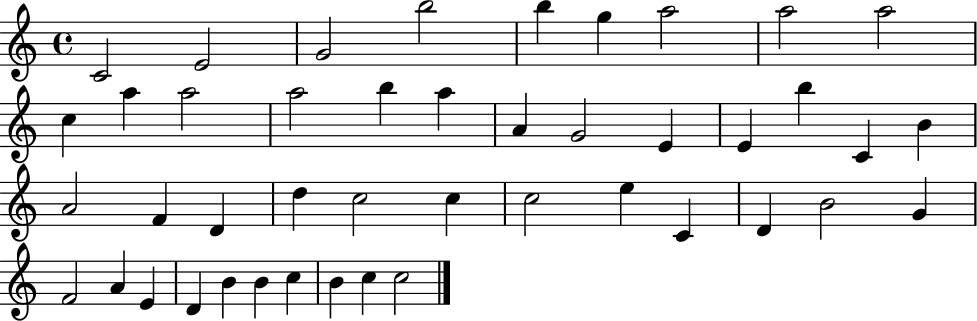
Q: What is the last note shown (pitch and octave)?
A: C5